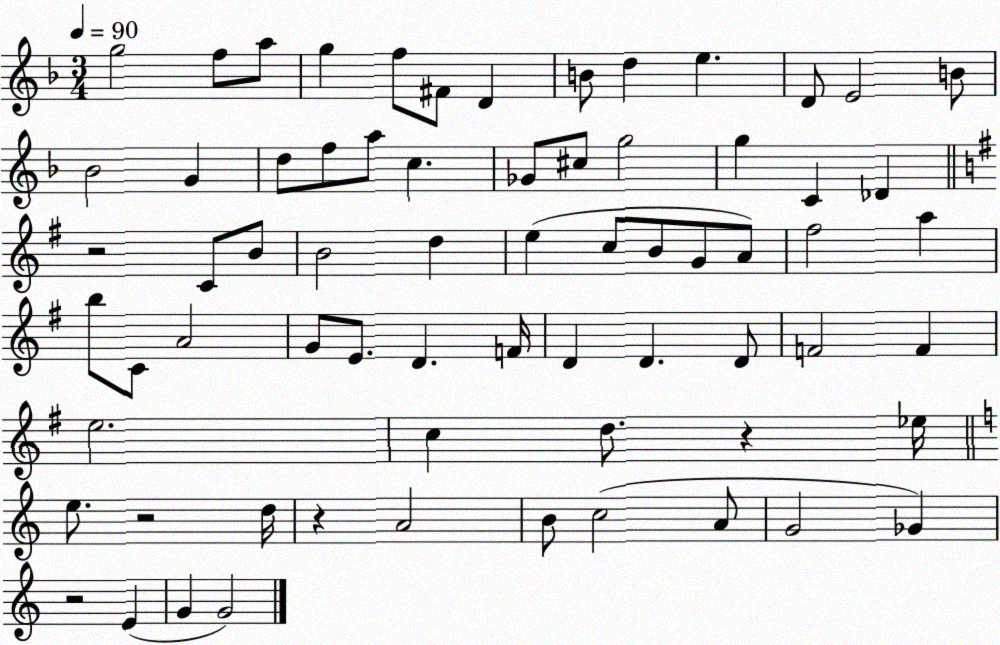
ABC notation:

X:1
T:
M:3/4
L:1/8
Q:1/4=90
K:F
g4 f a | g2 f ^F D2 | =B d2 e3 | D E4 =B |
B4 G2 | d f a c3 | _G ^c =g4 | g2 C2 _D2 ||
K:G
z4 C B | B4 d2 | (e2 c B G A) | f4 a2 |
b C A4 | G E3/2 D3 =F/2 | D2 D3 D | =F4 =F2 |
e6 | c2 d3/2 z2 _e/2 ||
K:C
e3/2 z4 d/2 | z2 A4 | B (c4 A | G4 _G2) |
z4 (E2 | G2 G4) |]